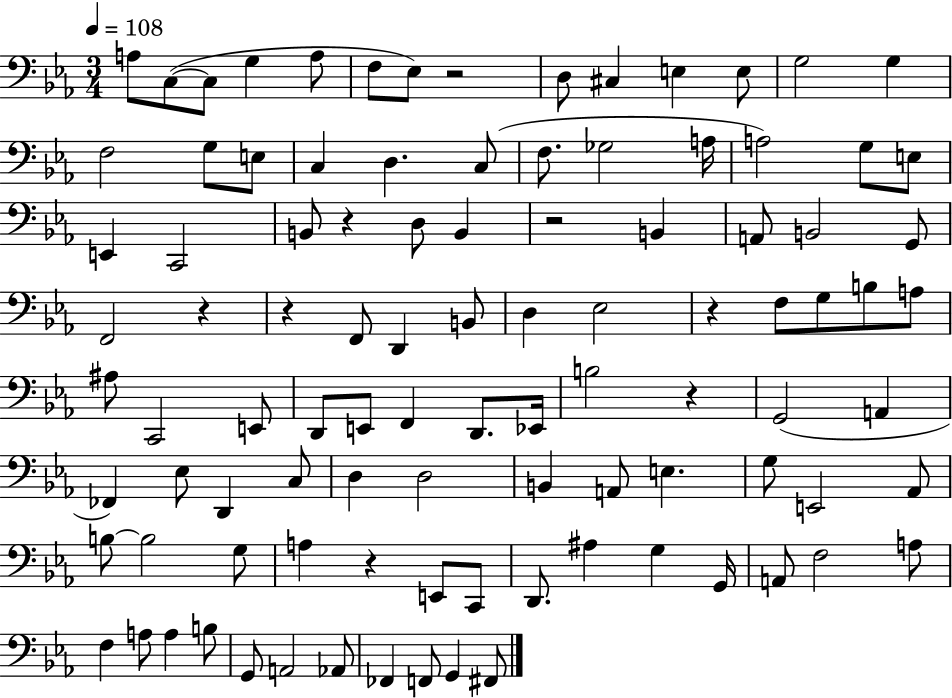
A3/e C3/e C3/e G3/q A3/e F3/e Eb3/e R/h D3/e C#3/q E3/q E3/e G3/h G3/q F3/h G3/e E3/e C3/q D3/q. C3/e F3/e. Gb3/h A3/s A3/h G3/e E3/e E2/q C2/h B2/e R/q D3/e B2/q R/h B2/q A2/e B2/h G2/e F2/h R/q R/q F2/e D2/q B2/e D3/q Eb3/h R/q F3/e G3/e B3/e A3/e A#3/e C2/h E2/e D2/e E2/e F2/q D2/e. Eb2/s B3/h R/q G2/h A2/q Fb2/q Eb3/e D2/q C3/e D3/q D3/h B2/q A2/e E3/q. G3/e E2/h Ab2/e B3/e B3/h G3/e A3/q R/q E2/e C2/e D2/e. A#3/q G3/q G2/s A2/e F3/h A3/e F3/q A3/e A3/q B3/e G2/e A2/h Ab2/e Fb2/q F2/e G2/q F#2/e